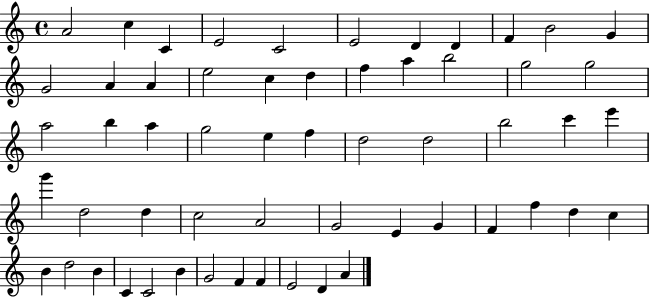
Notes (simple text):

A4/h C5/q C4/q E4/h C4/h E4/h D4/q D4/q F4/q B4/h G4/q G4/h A4/q A4/q E5/h C5/q D5/q F5/q A5/q B5/h G5/h G5/h A5/h B5/q A5/q G5/h E5/q F5/q D5/h D5/h B5/h C6/q E6/q G6/q D5/h D5/q C5/h A4/h G4/h E4/q G4/q F4/q F5/q D5/q C5/q B4/q D5/h B4/q C4/q C4/h B4/q G4/h F4/q F4/q E4/h D4/q A4/q